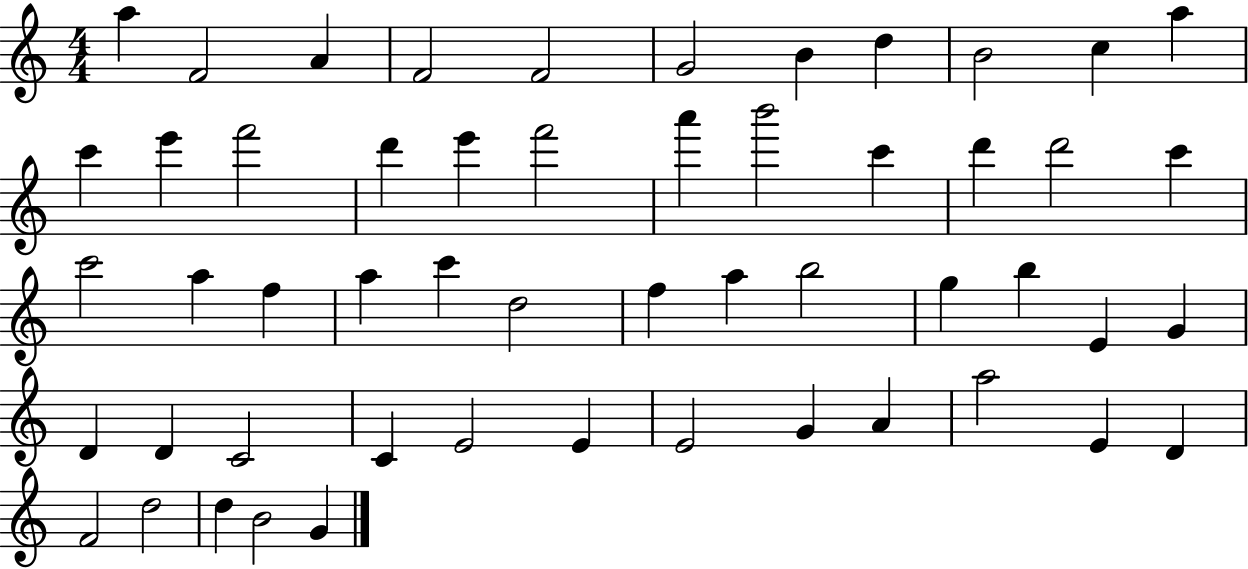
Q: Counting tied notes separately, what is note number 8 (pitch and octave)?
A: D5